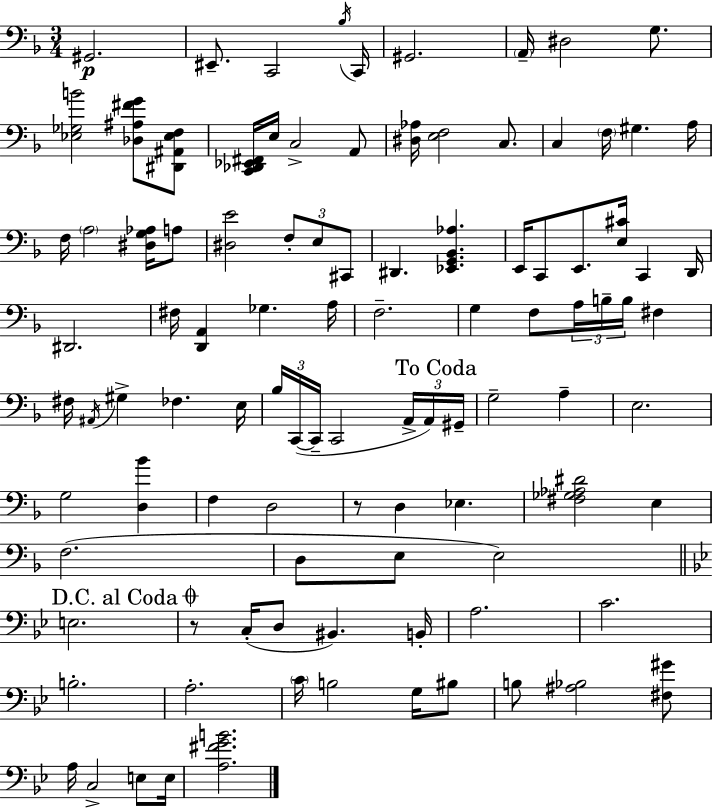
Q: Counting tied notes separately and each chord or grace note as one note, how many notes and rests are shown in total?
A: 101